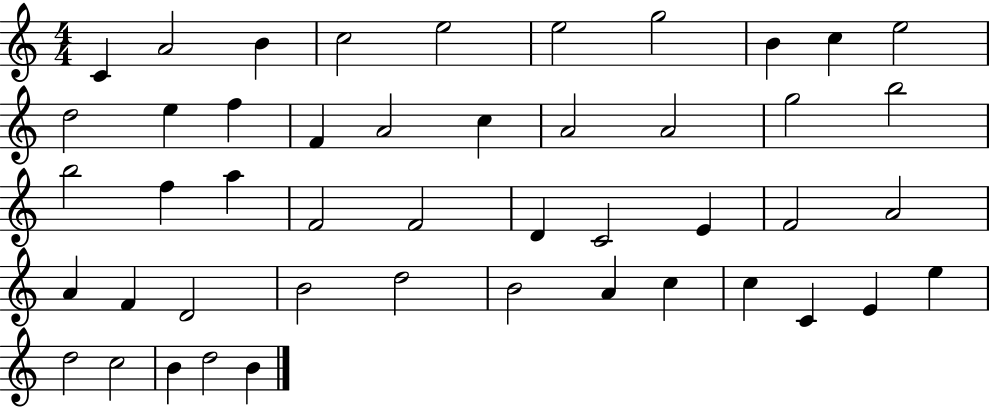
C4/q A4/h B4/q C5/h E5/h E5/h G5/h B4/q C5/q E5/h D5/h E5/q F5/q F4/q A4/h C5/q A4/h A4/h G5/h B5/h B5/h F5/q A5/q F4/h F4/h D4/q C4/h E4/q F4/h A4/h A4/q F4/q D4/h B4/h D5/h B4/h A4/q C5/q C5/q C4/q E4/q E5/q D5/h C5/h B4/q D5/h B4/q